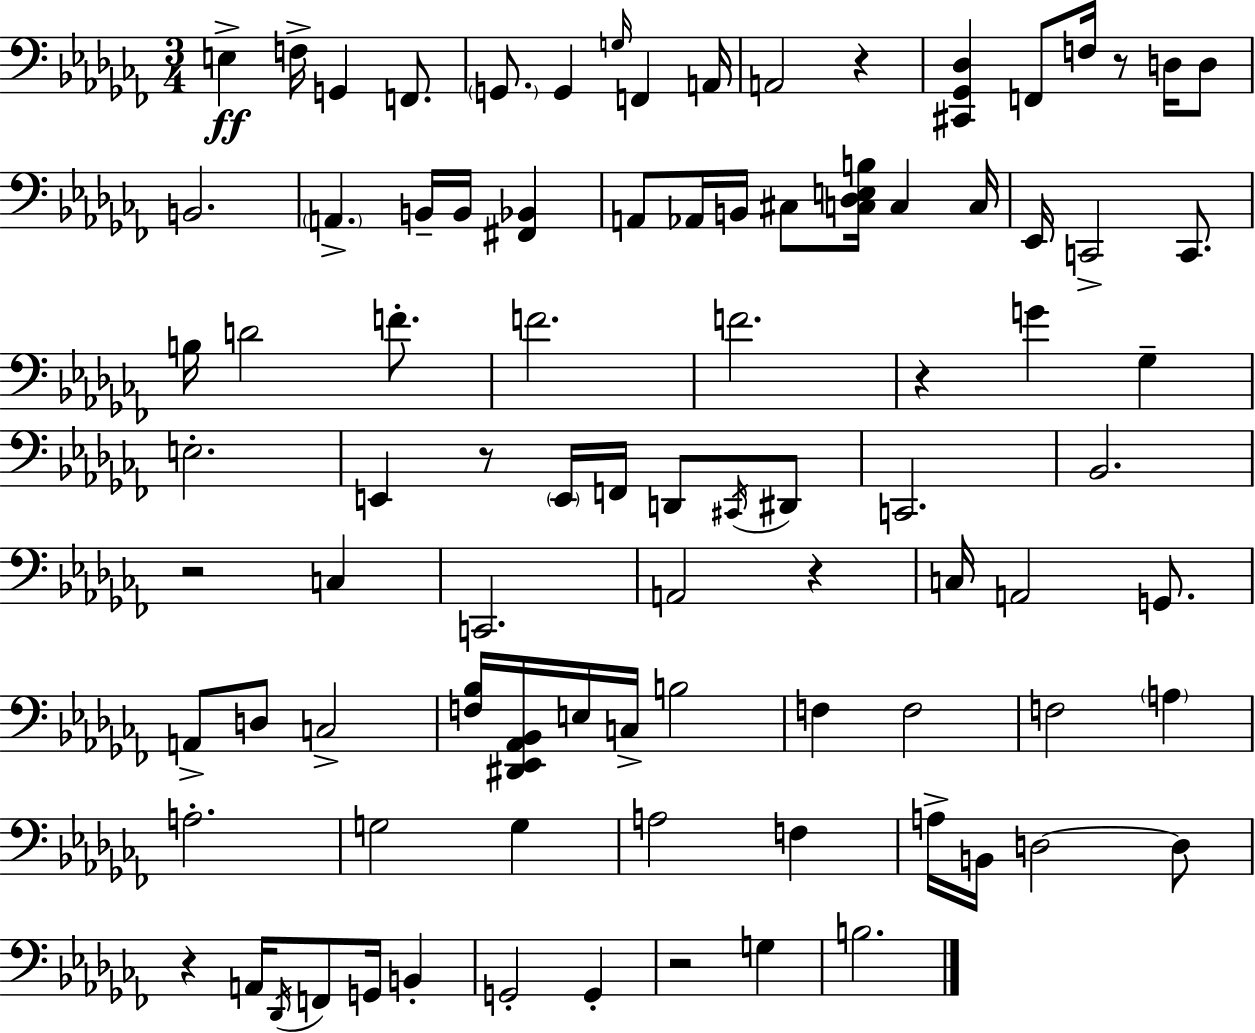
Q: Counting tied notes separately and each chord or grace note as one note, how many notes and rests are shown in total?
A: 90